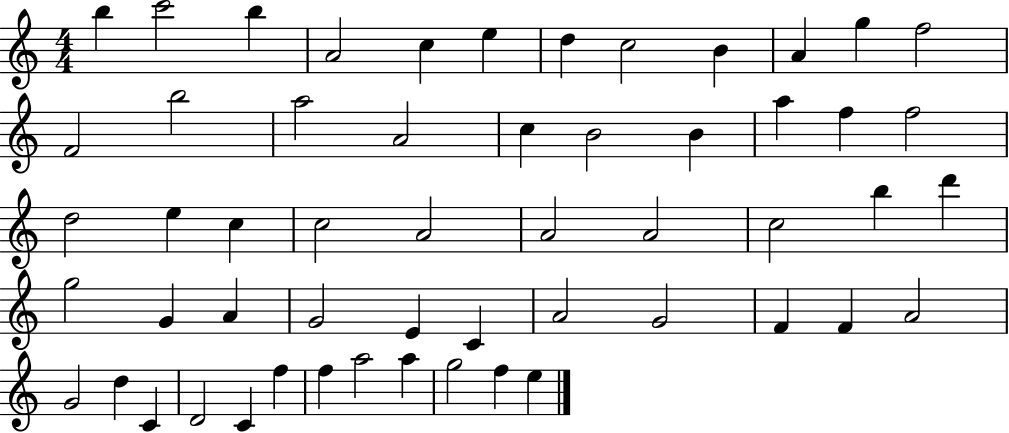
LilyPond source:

{
  \clef treble
  \numericTimeSignature
  \time 4/4
  \key c \major
  b''4 c'''2 b''4 | a'2 c''4 e''4 | d''4 c''2 b'4 | a'4 g''4 f''2 | \break f'2 b''2 | a''2 a'2 | c''4 b'2 b'4 | a''4 f''4 f''2 | \break d''2 e''4 c''4 | c''2 a'2 | a'2 a'2 | c''2 b''4 d'''4 | \break g''2 g'4 a'4 | g'2 e'4 c'4 | a'2 g'2 | f'4 f'4 a'2 | \break g'2 d''4 c'4 | d'2 c'4 f''4 | f''4 a''2 a''4 | g''2 f''4 e''4 | \break \bar "|."
}